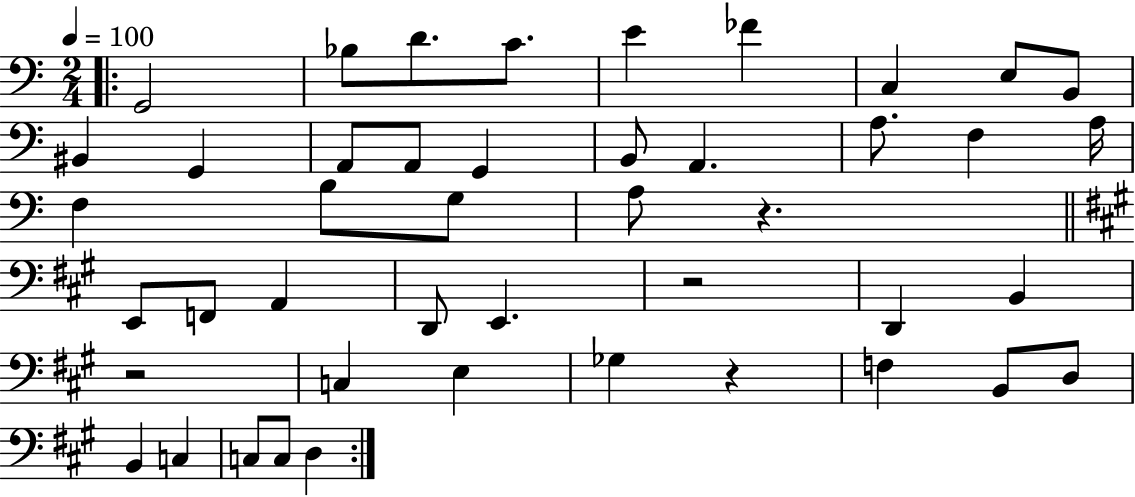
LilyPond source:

{
  \clef bass
  \numericTimeSignature
  \time 2/4
  \key c \major
  \tempo 4 = 100
  \repeat volta 2 { \bar ".|:" g,2 | bes8 d'8. c'8. | e'4 fes'4 | c4 e8 b,8 | \break bis,4 g,4 | a,8 a,8 g,4 | b,8 a,4. | a8. f4 a16 | \break f4 b8 g8 | a8 r4. | \bar "||" \break \key a \major e,8 f,8 a,4 | d,8 e,4. | r2 | d,4 b,4 | \break r2 | c4 e4 | ges4 r4 | f4 b,8 d8 | \break b,4 c4 | c8 c8 d4 | }
}